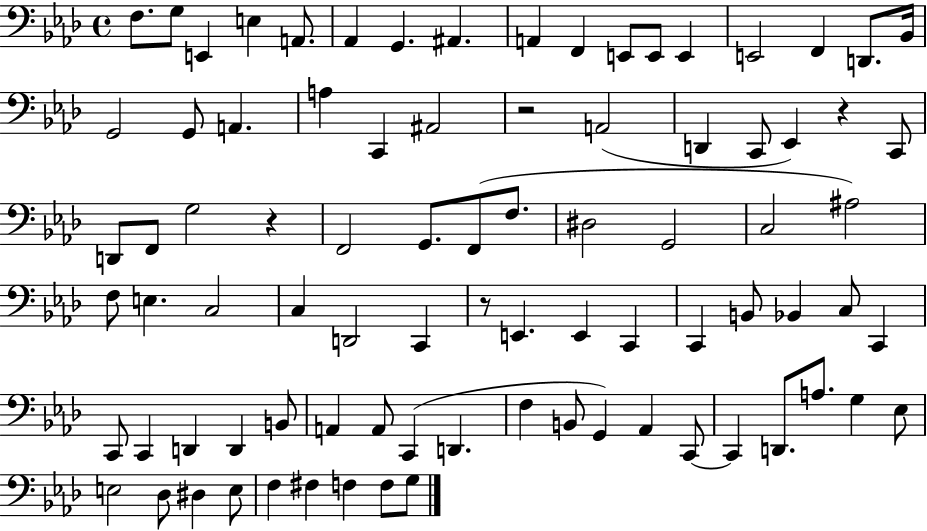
X:1
T:
M:C
L:1/8
K:Ab clef=bass
F,3/2 G, =E,,2 =E,2 =A,,3/2 | A,,2 G,,3 ^A,,3 | =A,,2 F,,2 =E,, =E,, =E,,2 | =E,,4 F,,2 =D,,3/2 B,,/2 |
G,,4 G,, =A,,3 | =A,2 C,,2 ^A,,4 | z4 (=A,,4 | =D,,2 C,, E,,2) z2 C,, |
=D,, F,, G,4 z2 | F,,4 G,,3/2 (F,, F,3/2 | ^D,4 G,,4 | C,4 ^A,4) |
F, =E,3 C,4 | C,2 =D,,4 C,,2 | z =E,,3 =E,,2 C,,2 | C,,2 =B,, _B,,2 C, C,,2 |
C,, C,,2 =D,,2 =D,,2 =B,, | =A,,2 =A,, (C,,2 =D,,3 | F,2 =B,, G,,2) A,,2 C,,- | C,,2 =D,,3/2 =A,3/2 G,2 E, |
=E,4 D, ^D,2 =E, | F,2 ^F,2 =F,2 =F, G, |]